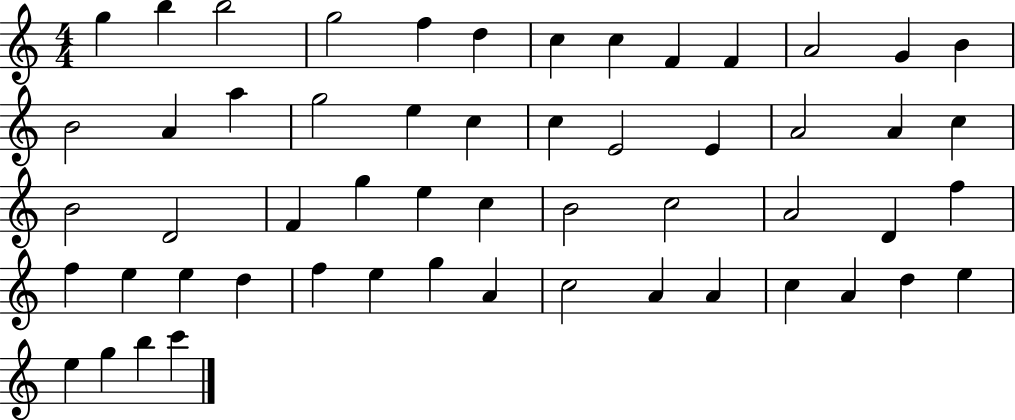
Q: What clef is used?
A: treble